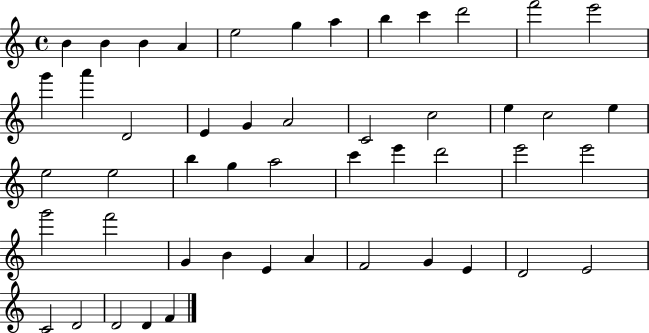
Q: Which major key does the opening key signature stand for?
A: C major